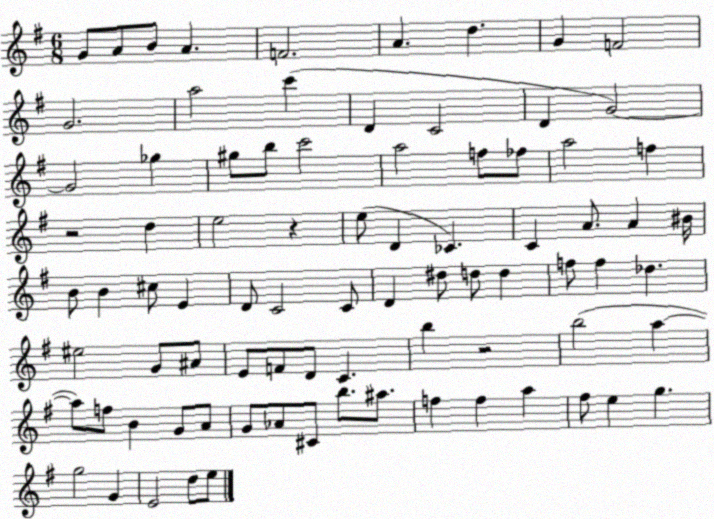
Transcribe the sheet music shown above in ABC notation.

X:1
T:
M:6/8
L:1/8
K:G
G A B A3 | =F6 | A3 d3 | G2 =F4 |
G6 | a4 (c'2 | D2 C4 | D2 G4-) |
G4 _g2 | ^g b c'4 | a4 =f _f | a4 =f2 |
z4 d2 | e4 z2 | (e D2 _C3) | C2 A3/2 A2 ^B/2 |
B B2 ^c E2 | D C4 C | D2 ^d =d =d2 | =f =f2 _d3 |
^e4 G ^A | E =F D C3 | b2 z4 | (b4 a2- |
a) =f B2 G A | G _A ^C b3/2 ^a3/2 | =f2 =f2 a2 | f e2 g3 |
g4 G2 | E4 d e |]